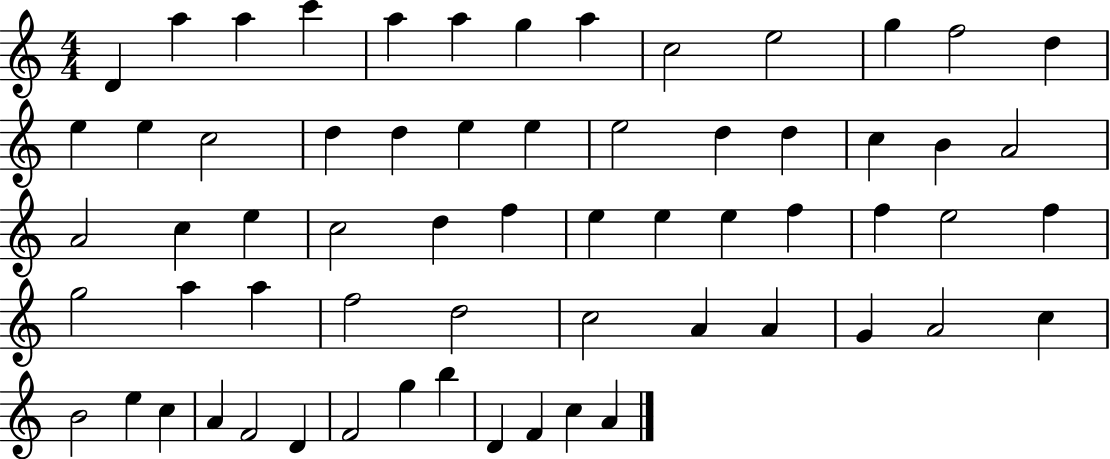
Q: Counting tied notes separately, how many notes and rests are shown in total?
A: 63